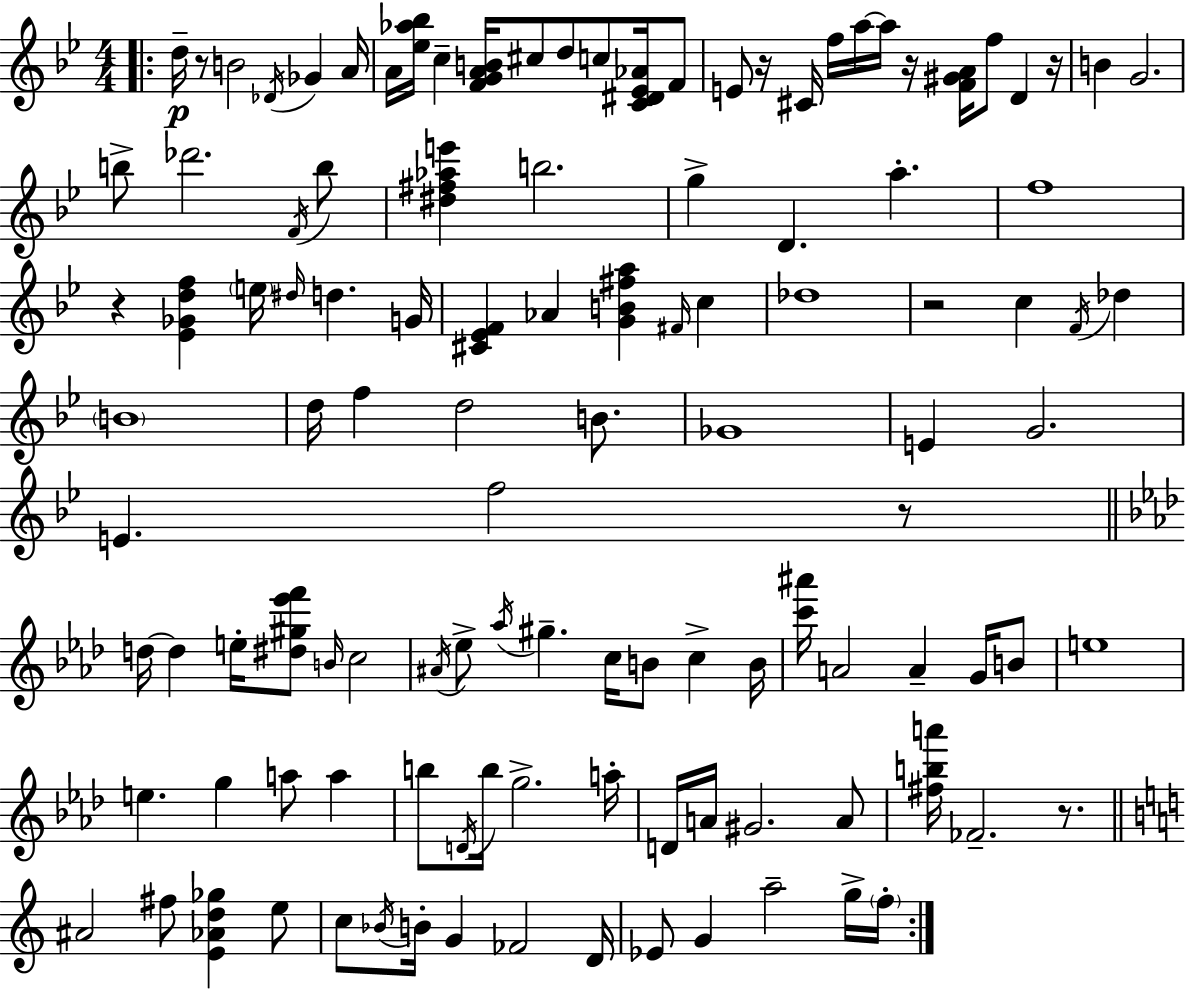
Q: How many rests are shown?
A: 8